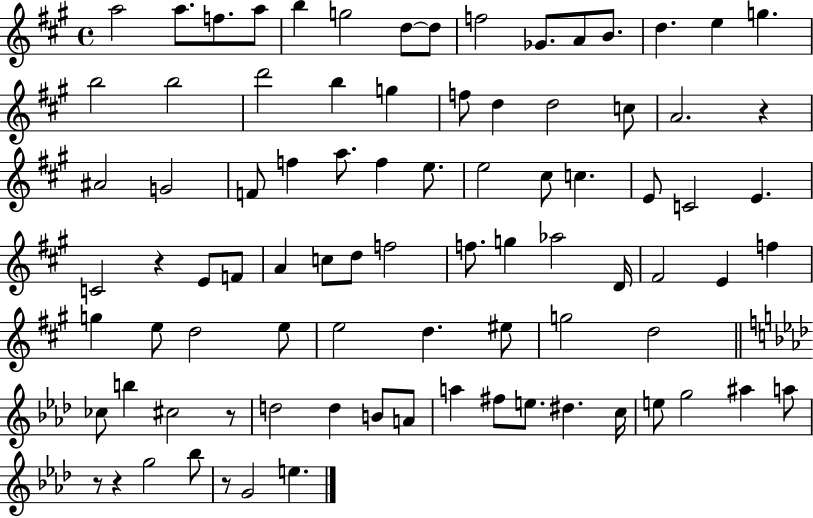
A5/h A5/e. F5/e. A5/e B5/q G5/h D5/e D5/e F5/h Gb4/e. A4/e B4/e. D5/q. E5/q G5/q. B5/h B5/h D6/h B5/q G5/q F5/e D5/q D5/h C5/e A4/h. R/q A#4/h G4/h F4/e F5/q A5/e. F5/q E5/e. E5/h C#5/e C5/q. E4/e C4/h E4/q. C4/h R/q E4/e F4/e A4/q C5/e D5/e F5/h F5/e. G5/q Ab5/h D4/s F#4/h E4/q F5/q G5/q E5/e D5/h E5/e E5/h D5/q. E#5/e G5/h D5/h Cb5/e B5/q C#5/h R/e D5/h D5/q B4/e A4/e A5/q F#5/e E5/e. D#5/q. C5/s E5/e G5/h A#5/q A5/e R/e R/q G5/h Bb5/e R/e G4/h E5/q.